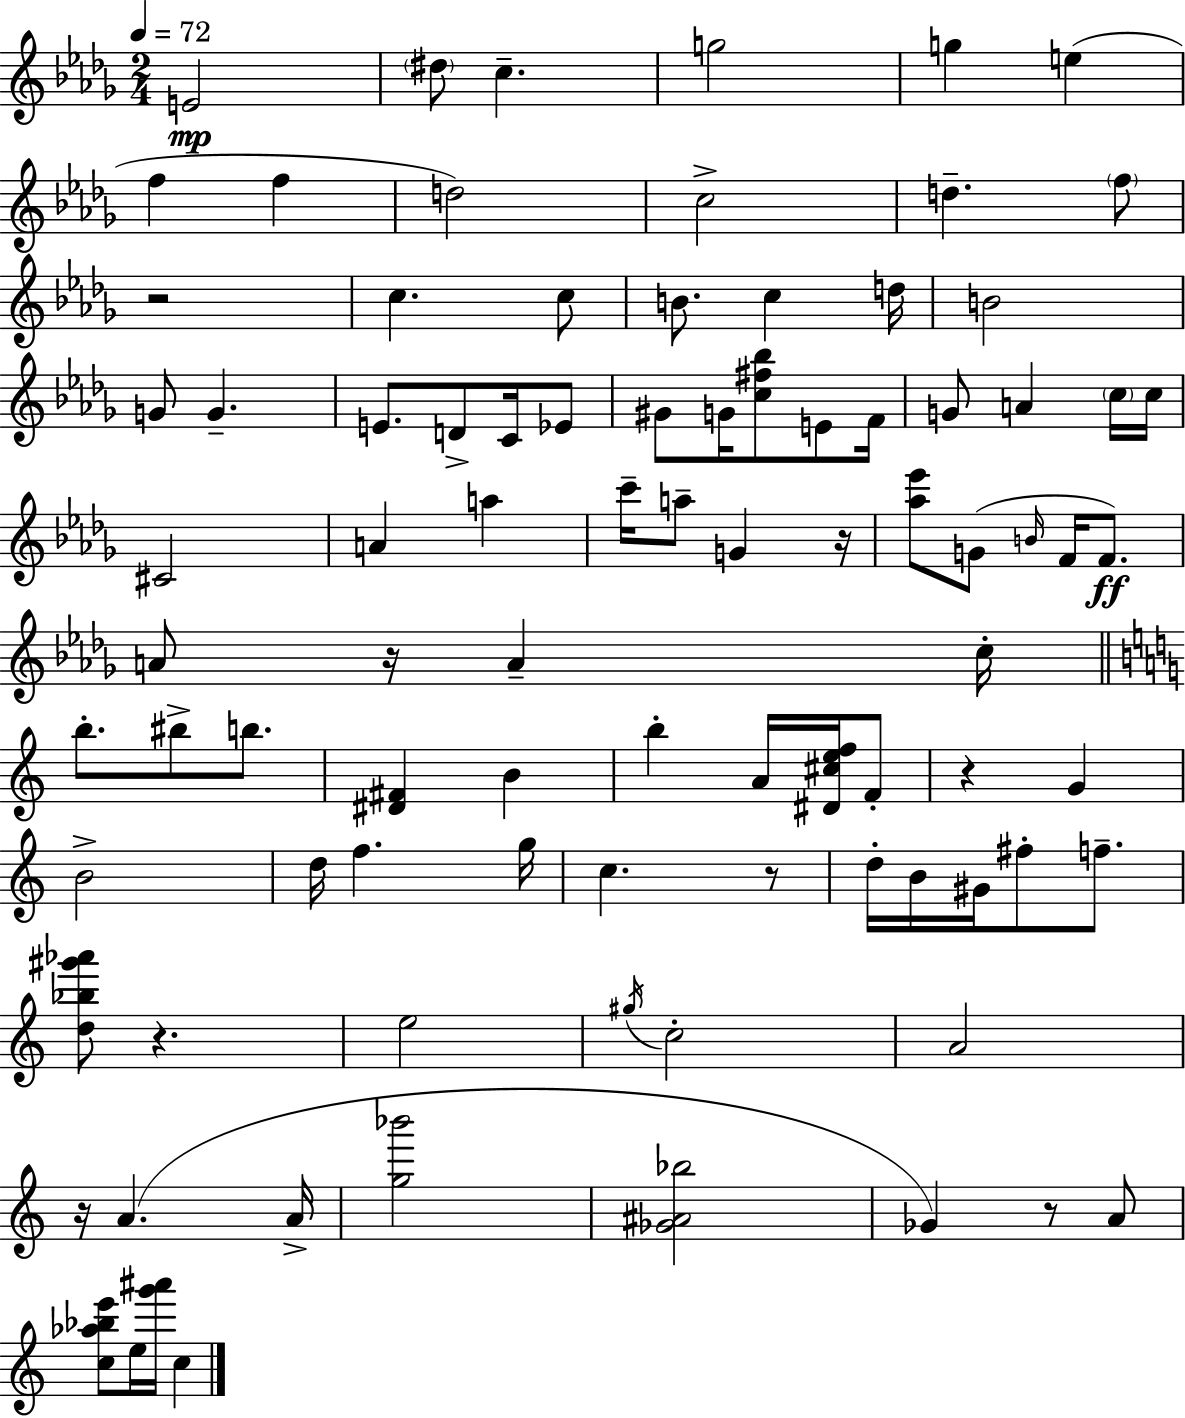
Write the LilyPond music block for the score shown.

{
  \clef treble
  \numericTimeSignature
  \time 2/4
  \key bes \minor
  \tempo 4 = 72
  e'2\mp | \parenthesize dis''8 c''4.-- | g''2 | g''4 e''4( | \break f''4 f''4 | d''2) | c''2-> | d''4.-- \parenthesize f''8 | \break r2 | c''4. c''8 | b'8. c''4 d''16 | b'2 | \break g'8 g'4.-- | e'8. d'8-> c'16 ees'8 | gis'8 g'16 <c'' fis'' bes''>8 e'8 f'16 | g'8 a'4 \parenthesize c''16 c''16 | \break cis'2 | a'4 a''4 | c'''16-- a''8-- g'4 r16 | <aes'' ees'''>8 g'8( \grace { b'16 } f'16 f'8.\ff) | \break a'8 r16 a'4-- c''16-. | \bar "||" \break \key a \minor b''8.-. bis''8-> b''8. | <dis' fis'>4 b'4 | b''4-. a'16 <dis' cis'' e'' f''>16 f'8-. | r4 g'4 | \break b'2-> | d''16 f''4. g''16 | c''4. r8 | d''16-. b'16 gis'16 fis''8-. f''8.-- | \break <d'' bes'' gis''' aes'''>8 r4. | e''2 | \acciaccatura { gis''16 } c''2-. | a'2 | \break r16 a'4.( a'16-> | <g'' bes'''>2 | <ges' ais' bes''>2 | ges'4) r8 a'8 | \break <c'' aes'' bes'' e'''>8 e''16 <g''' ais'''>16 c''4 | \bar "|."
}